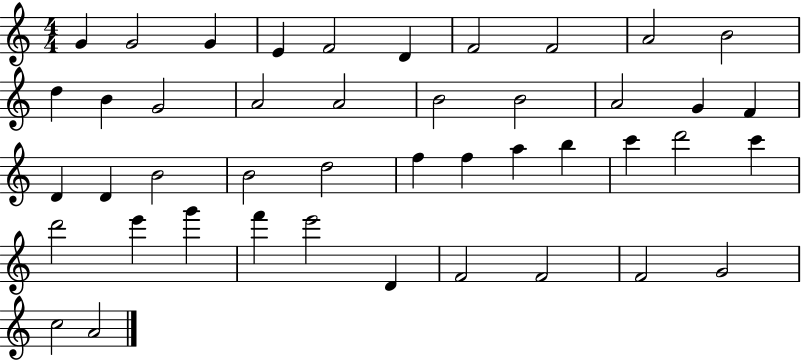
{
  \clef treble
  \numericTimeSignature
  \time 4/4
  \key c \major
  g'4 g'2 g'4 | e'4 f'2 d'4 | f'2 f'2 | a'2 b'2 | \break d''4 b'4 g'2 | a'2 a'2 | b'2 b'2 | a'2 g'4 f'4 | \break d'4 d'4 b'2 | b'2 d''2 | f''4 f''4 a''4 b''4 | c'''4 d'''2 c'''4 | \break d'''2 e'''4 g'''4 | f'''4 e'''2 d'4 | f'2 f'2 | f'2 g'2 | \break c''2 a'2 | \bar "|."
}